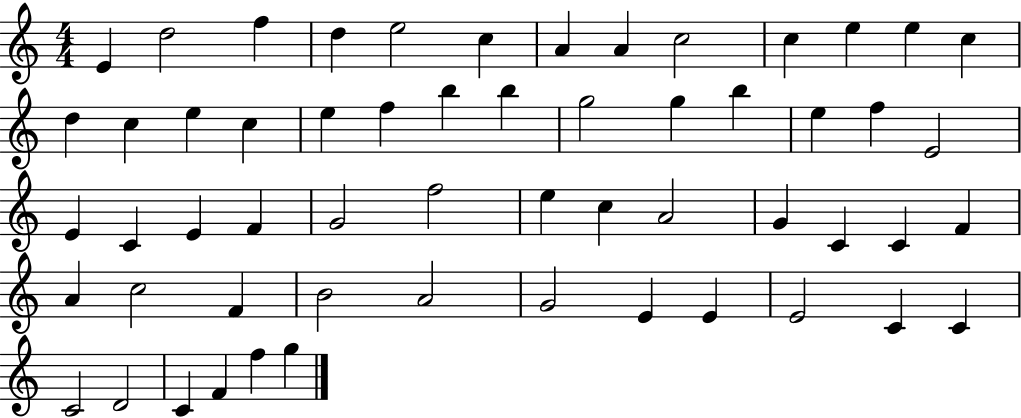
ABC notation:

X:1
T:
M:4/4
L:1/8
K:C
E2 d4 f2 | d2 e4 c2 | A2 A2 c4 | c2 e2 e2 c2 |
d2 c2 e2 c2 | e2 f2 b2 b2 | g4 g2 b2 | e2 f2 E4 |
E2 C2 E2 F2 | G4 f4 | e2 c2 A4 | G2 C2 C2 F2 |
A2 c4 F2 | B4 A4 | G4 E2 E2 | E4 C2 C2 |
C4 D4 | C2 F2 f2 g2 |]